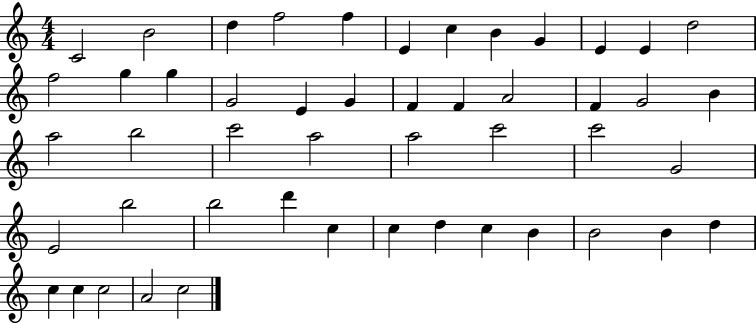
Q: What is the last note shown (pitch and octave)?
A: C5